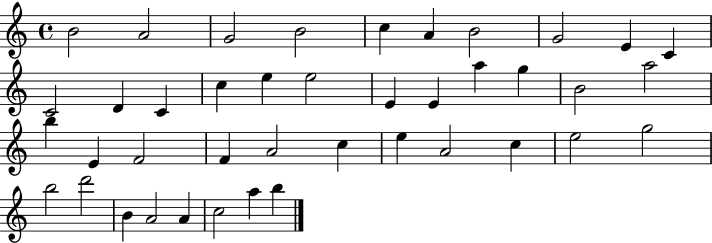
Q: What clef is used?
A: treble